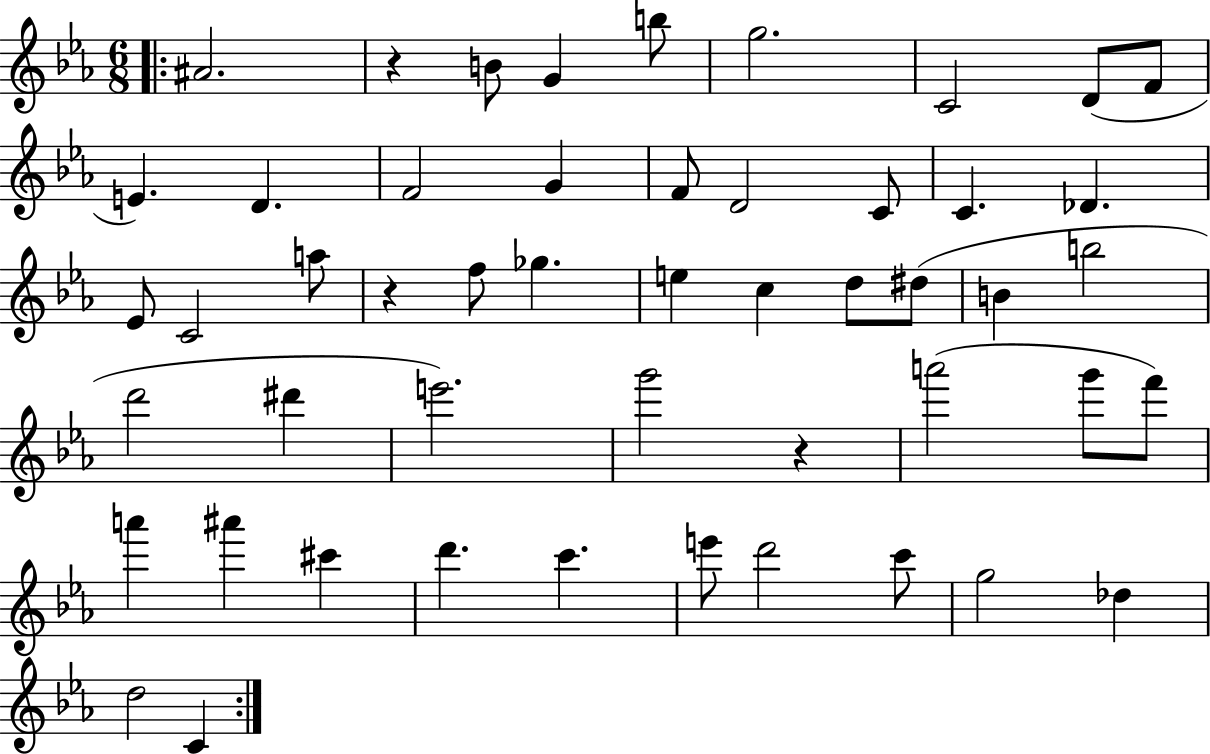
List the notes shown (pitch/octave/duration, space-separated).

A#4/h. R/q B4/e G4/q B5/e G5/h. C4/h D4/e F4/e E4/q. D4/q. F4/h G4/q F4/e D4/h C4/e C4/q. Db4/q. Eb4/e C4/h A5/e R/q F5/e Gb5/q. E5/q C5/q D5/e D#5/e B4/q B5/h D6/h D#6/q E6/h. G6/h R/q A6/h G6/e F6/e A6/q A#6/q C#6/q D6/q. C6/q. E6/e D6/h C6/e G5/h Db5/q D5/h C4/q